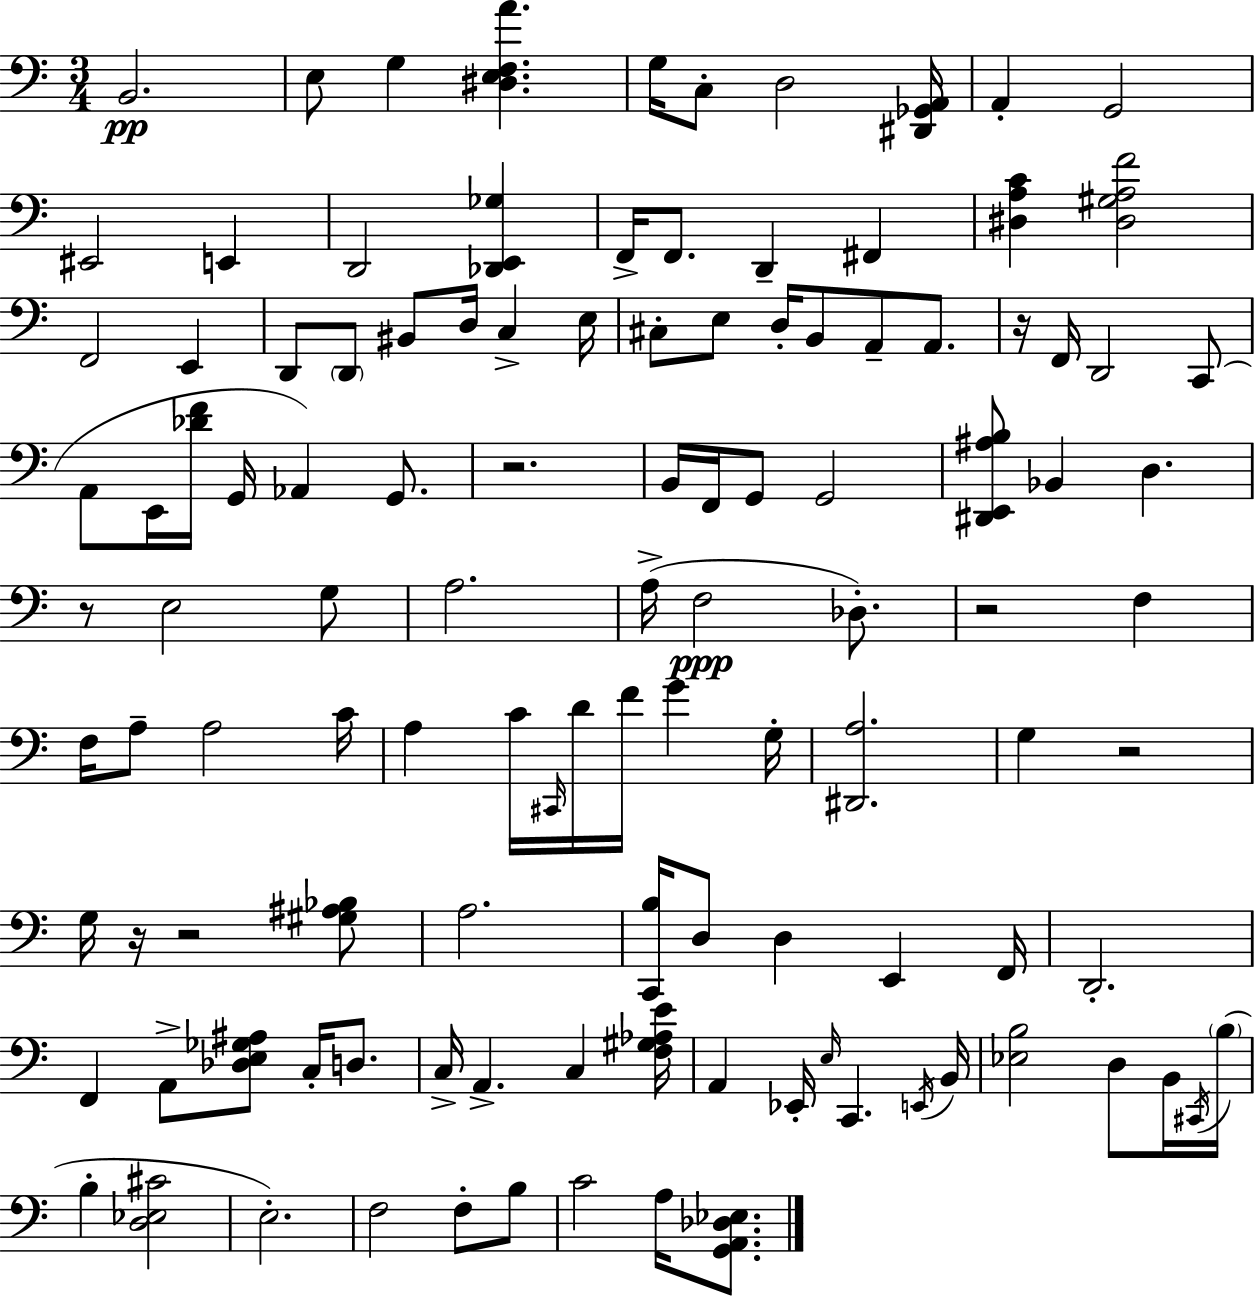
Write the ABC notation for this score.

X:1
T:
M:3/4
L:1/8
K:Am clef=bass
!pp!B,,6 | E, G,2 [^D,E,F,A]3 | G,/2 .C, D,4 [^D,,_G,,A,,]/2 | .A,,2 G,,4 |
^E,,4 =E,,2 | D,,4 [_D,,E,,_G,]2 | !accent!F,,/2 F,,3/2 !tenuto!D,,2 ^F,,2 | [^D,A,C]2 [^D,^G,A,F]4 |
F,,4 E,,2 | D,, D,, ^B,, D,/2 !accent!C,2 E,/2 | .^C, E, .D,/2 B,, !tenuto!A,, A,,3/2 | z/2 F,,/2 D,,4 (C,, |
A,, E,,/2 [_DF]/2 G,,/2 _A,,2) G,,3/2 | z6 | B,,/2 F,,/2 G,, G,,4 | [^D,,E,,^A,B,] _B,,2 =D,3 |
z E,4 G, | A,6 | (!accent!A,/2 !ppp!F,4 ._D,3/2) | z4 F,2 |
F,/2 !tenuto!A, A,4 C/2 | A,2 C/2 {^C,,/2} D/2 F/2 G2 .G,/2 | [^D,,A,]6 | G,2 z4 |
G,/2 z/2 z4 [^G,^A,_B,] | A,6 | [C,,B,]/2 D, D,2 E,,2 F,,/2 | .D,,6 |
F,,2 !accent!A,, [_D,E,_G,^A,] .C,/2 =D,3/2 | !accent!C,/2 !accent!A,,3 C,2 [F,^G,_A,E]/2 | A,,2 ._E,,/2 {=E,/2} C,,3 {/=E,,/2} B,,/2 | [_E,B,]4 D, B,,/2 {/^C,,/2} (B,/2 |
.B,2 [D,_E,^C]4 | .E,6) | F,4 .F, B, | C4 A,/2 [G,,A,,_D,_E,]3/2 |]